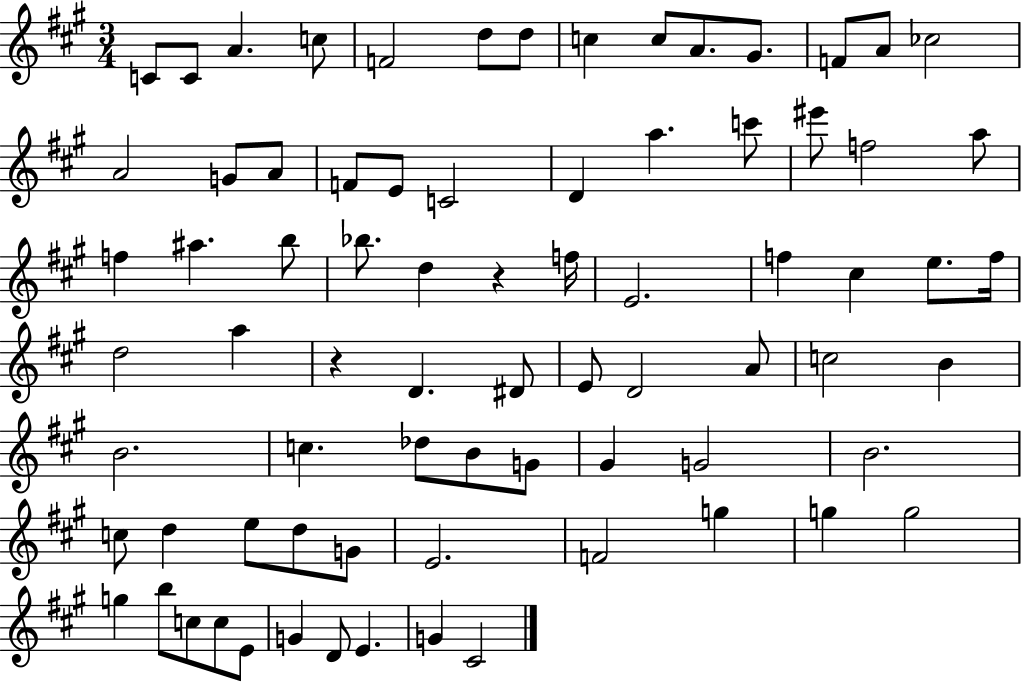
{
  \clef treble
  \numericTimeSignature
  \time 3/4
  \key a \major
  c'8 c'8 a'4. c''8 | f'2 d''8 d''8 | c''4 c''8 a'8. gis'8. | f'8 a'8 ces''2 | \break a'2 g'8 a'8 | f'8 e'8 c'2 | d'4 a''4. c'''8 | eis'''8 f''2 a''8 | \break f''4 ais''4. b''8 | bes''8. d''4 r4 f''16 | e'2. | f''4 cis''4 e''8. f''16 | \break d''2 a''4 | r4 d'4. dis'8 | e'8 d'2 a'8 | c''2 b'4 | \break b'2. | c''4. des''8 b'8 g'8 | gis'4 g'2 | b'2. | \break c''8 d''4 e''8 d''8 g'8 | e'2. | f'2 g''4 | g''4 g''2 | \break g''4 b''8 c''8 c''8 e'8 | g'4 d'8 e'4. | g'4 cis'2 | \bar "|."
}